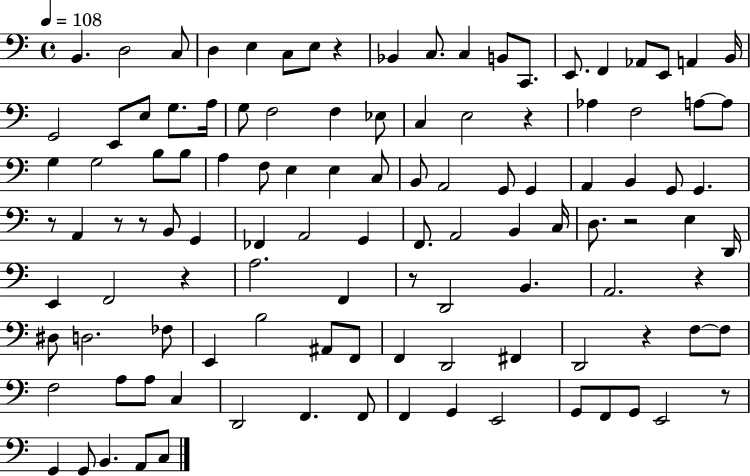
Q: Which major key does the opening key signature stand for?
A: C major